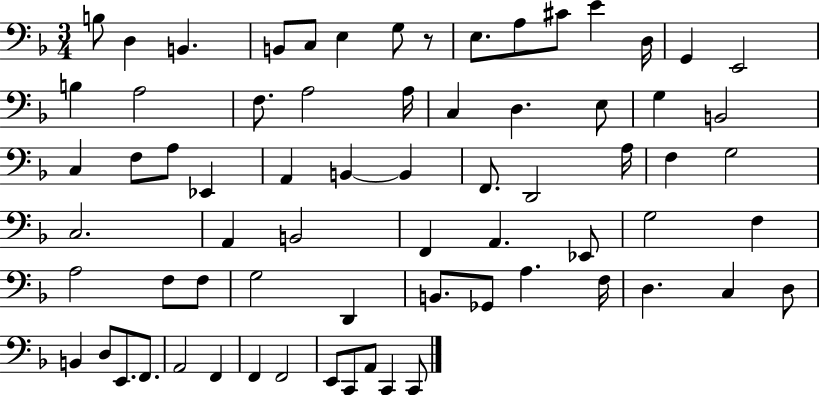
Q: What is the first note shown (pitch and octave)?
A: B3